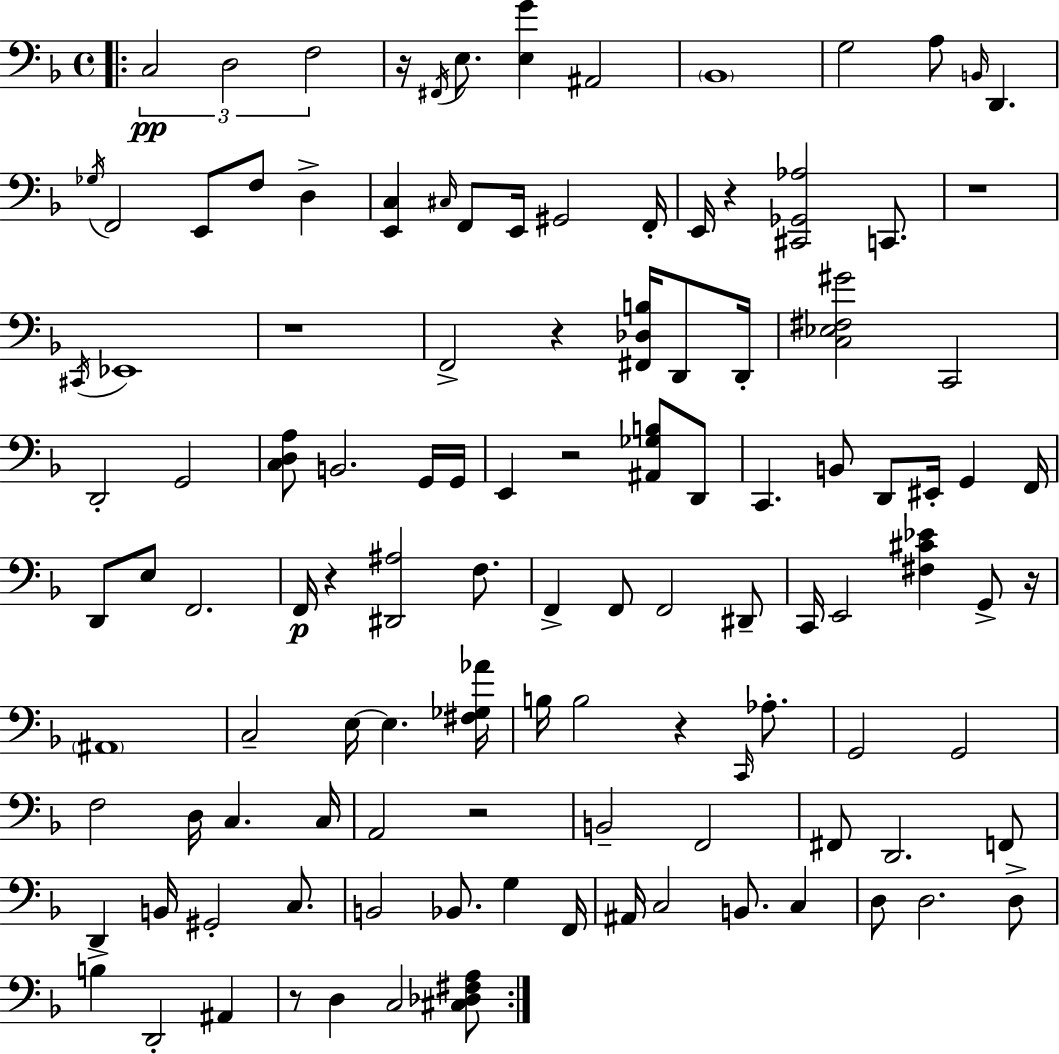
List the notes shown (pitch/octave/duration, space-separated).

3(C3/h D3/h F3/h) R/s {F#2/s} E3/e. [E3,G4]/q A#2/h Bb2/w G3/h A3/e {B2/s} D2/q. {Gb3/s} F2/h E2/e F3/e D3/q [E2,C3]/q {C#3/s} F2/e E2/s G#2/h F2/s E2/s R/q [C#2,Gb2,Ab3]/h C2/e. R/w {C#2/s} Eb2/w R/w F2/h R/q [F#2,Db3,B3]/s D2/e D2/s [C3,Eb3,F#3,G#4]/h C2/h D2/h G2/h [C3,D3,A3]/e B2/h. G2/s G2/s E2/q R/h [A#2,Gb3,B3]/e D2/e C2/q. B2/e D2/e E#2/s G2/q F2/s D2/e E3/e F2/h. F2/s R/q [D#2,A#3]/h F3/e. F2/q F2/e F2/h D#2/e C2/s E2/h [F#3,C#4,Eb4]/q G2/e R/s A#2/w C3/h E3/s E3/q. [F#3,Gb3,Ab4]/s B3/s B3/h R/q {C2/s} Ab3/e. G2/h G2/h F3/h D3/s C3/q. C3/s A2/h R/h B2/h F2/h F#2/e D2/h. F2/e D2/q B2/s G#2/h C3/e. B2/h Bb2/e. G3/q F2/s A#2/s C3/h B2/e. C3/q D3/e D3/h. D3/e B3/q D2/h A#2/q R/e D3/q C3/h [C#3,Db3,F#3,A3]/e